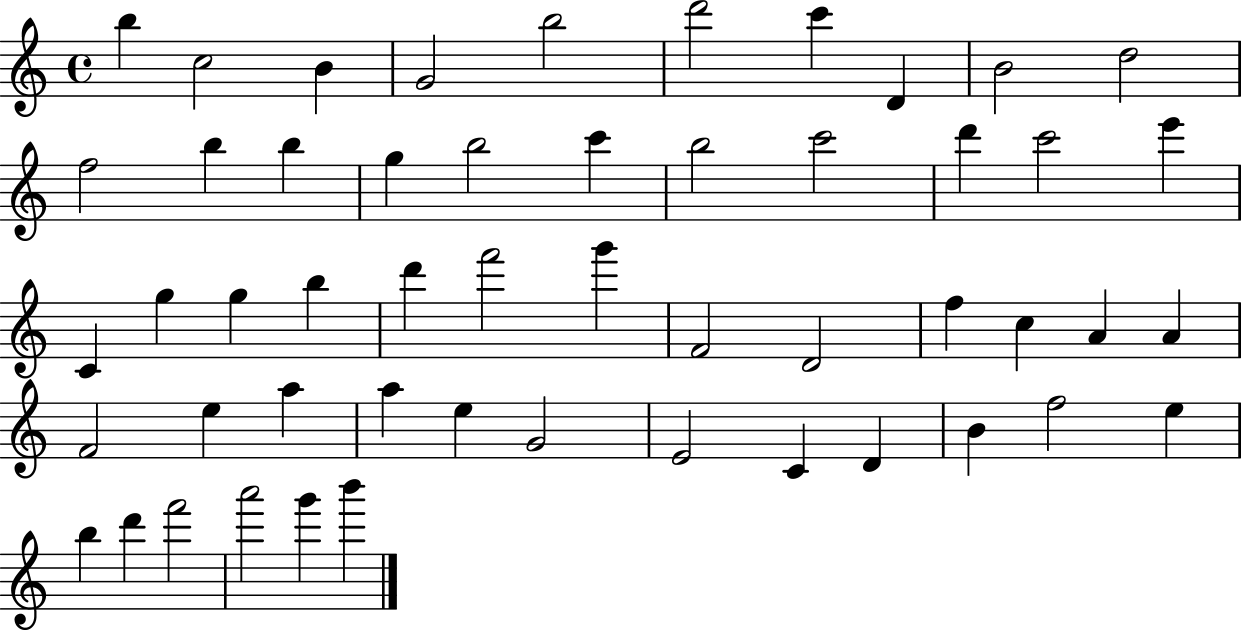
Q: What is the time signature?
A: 4/4